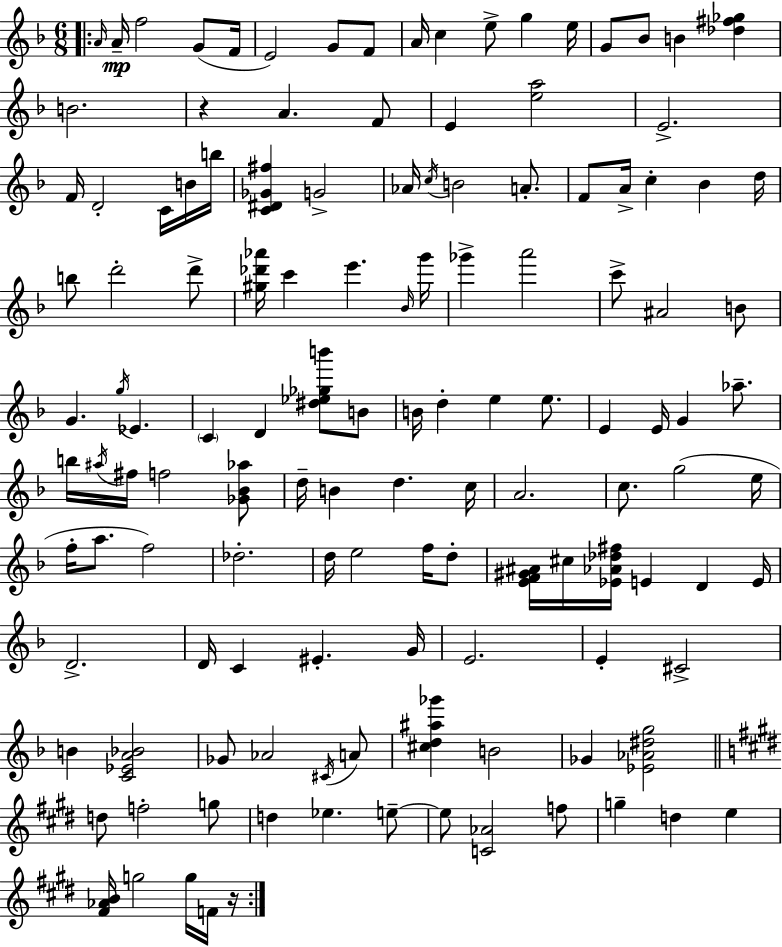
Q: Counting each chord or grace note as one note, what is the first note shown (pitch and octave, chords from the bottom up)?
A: A4